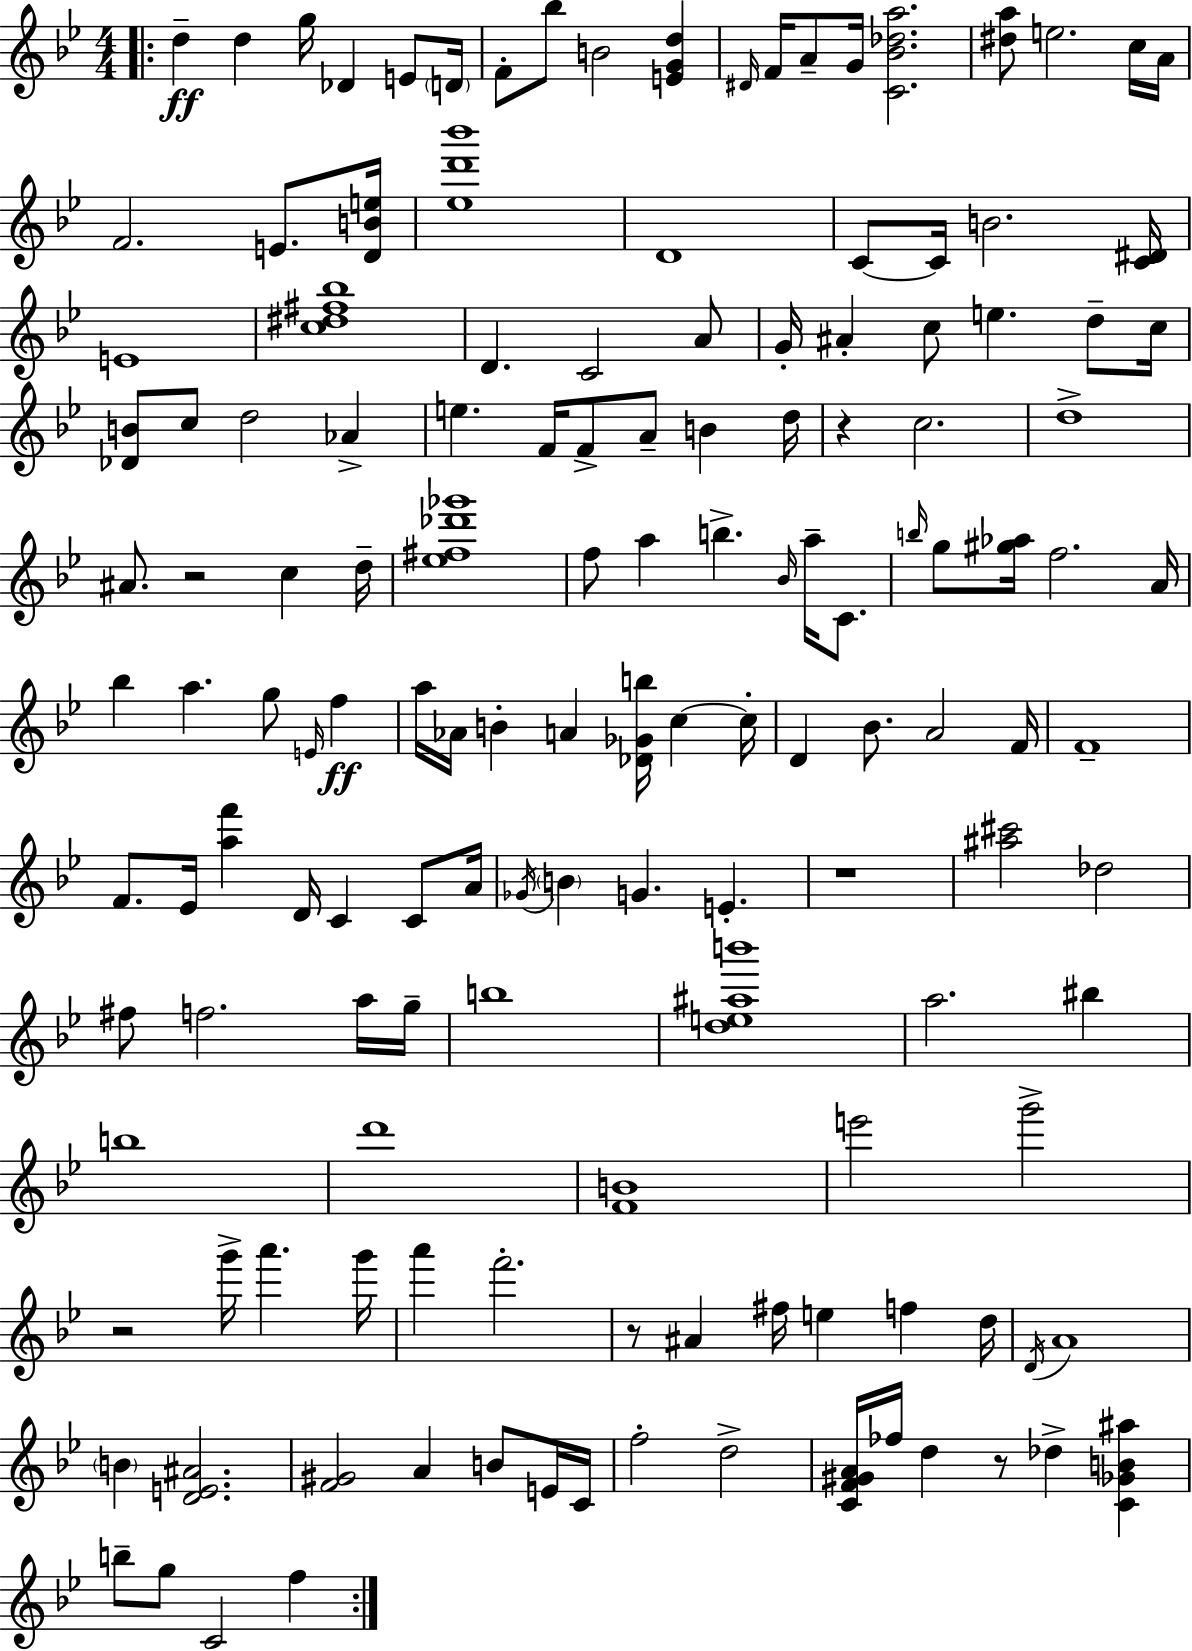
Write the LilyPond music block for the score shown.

{
  \clef treble
  \numericTimeSignature
  \time 4/4
  \key bes \major
  \repeat volta 2 { \bar ".|:" d''4--\ff d''4 g''16 des'4 e'8 \parenthesize d'16 | f'8-. bes''8 b'2 <e' g' d''>4 | \grace { dis'16 } f'16 a'8-- g'16 <c' bes' des'' a''>2. | <dis'' a''>8 e''2. c''16 a'16 | \break f'2. e'8. <d' b' e''>16 | <ees'' d''' bes'''>1 | d'1 | c'8~ c'16 b'2. <c' dis'>16 | \break e'1 | <c'' dis'' fis'' bes''>1 | d'4. c'2 a'8 | g'16-. ais'4-. c''8 e''4. d''8-- c''16 | \break <des' b'>8 c''8 d''2 aes'4-> | e''4. f'16 f'8-> a'8-- b'4 d''16 | r4 c''2. | d''1-> | \break ais'8. r2 c''4 d''16-- | <ees'' fis'' des''' ges'''>1 | f''8 a''4 b''4.-> \grace { bes'16 } a''16-- c'8. | \grace { b''16 } g''8 <gis'' aes''>16 f''2. a'16 | \break bes''4 a''4. g''8 \grace { e'16 } f''4\ff | a''16 aes'16 b'4-. a'4 <des' ges' b''>16 c''4~ c''16-. | d'4 bes'8. a'2 f'16 | f'1-- | \break f'8. ees'16 <a'' f'''>4 d'16 c'4 c'8 a'16 | \acciaccatura { ges'16 } \parenthesize b'4 g'4. e'4.-. | r1 | <ais'' cis'''>2 des''2 | \break fis''8 f''2. a''16 g''16-- | b''1 | <d'' e'' ais'' b'''>1 | a''2. bis''4 | \break b''1 | d'''1 | <f' b'>1 | e'''2 g'''2-> | \break r2 g'''16-> a'''4. g'''16 | a'''4 f'''2.-. | r8 ais'4 fis''16 e''4 f''4 d''16 | \acciaccatura { d'16 } a'1 | \break \parenthesize b'4 <d' e' ais'>2. | <f' gis'>2 a'4 b'8 e'16 c'16 | f''2-. d''2-> | <c' f' gis' a'>16 fes''16 d''4 r8 des''4-> <c' ges' b' ais''>4 | \break b''8-- g''8 c'2 f''4 | }
}